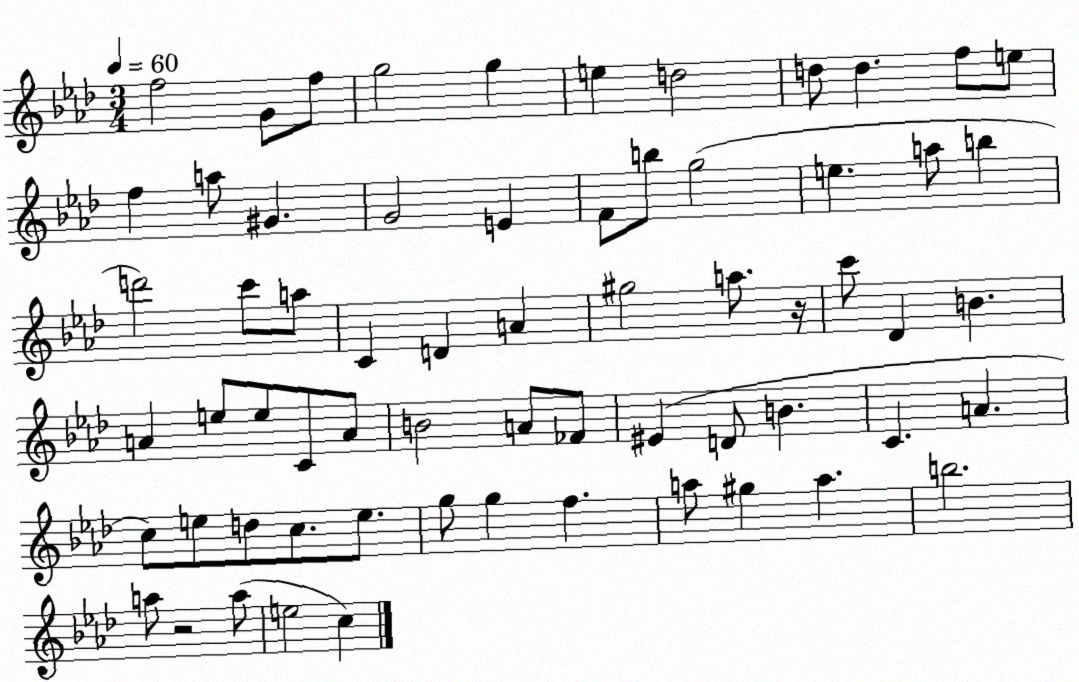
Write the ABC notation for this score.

X:1
T:
M:3/4
L:1/8
Q:1/4=60
K:Ab
f4 G f | g4 g2 | =e2 =d4 | =d =d3 f =e |
f2 =a ^G3 | G4 =E2 | F =b (g4 | =e3 =a =b2 |
=d'4) c' =a | C2 =D2 =A2 | ^g4 =a3/2 z/2 | c' D2 =B3 |
=A2 =e =e C =A | =B4 =A _F | (^E2 =D =B3 | C3 =A3 |
c) =e =d c3/2 =e3/2 | g g2 f3 | =a ^g2 =a3 | =b6 |
=a z4 (=a | =e4 c2) |]